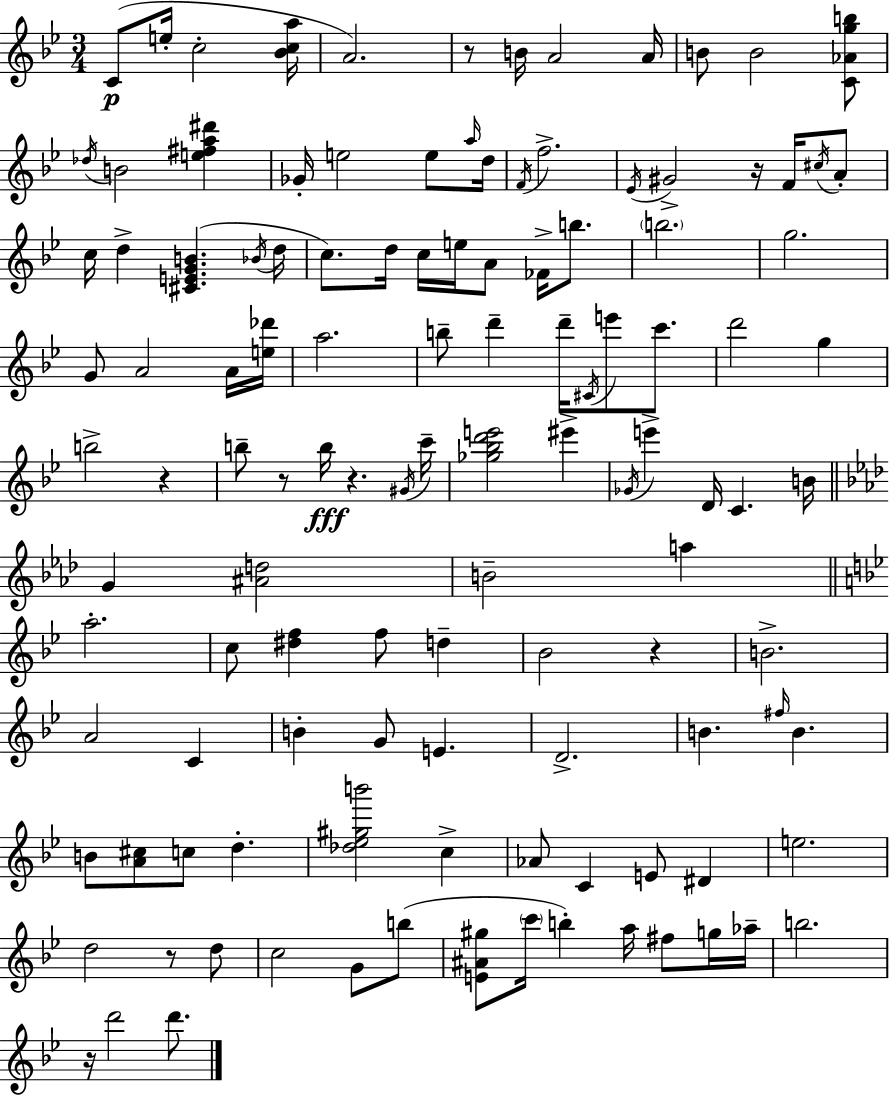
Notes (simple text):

C4/e E5/s C5/h [Bb4,C5,A5]/s A4/h. R/e B4/s A4/h A4/s B4/e B4/h [C4,Ab4,G5,B5]/e {Db5/s} B4/h [E5,F#5,A5,D#6]/q Gb4/s E5/h E5/e {A5/s} D5/s {F4/s} F5/h. {Eb4/s} G#4/h R/s F4/s {C#5/s} A4/e C5/s D5/q [C#4,E4,G4,B4]/q. {Bb4/s} D5/s C5/e. D5/s C5/s E5/s A4/e Fb4/s B5/e. B5/h. G5/h. G4/e A4/h A4/s [E5,Db6]/s A5/h. B5/e D6/q D6/s {C#4/s} E6/e C6/e. D6/h G5/q B5/h R/q B5/e R/e B5/s R/q. {G#4/s} C6/s [Gb5,Bb5,D6,E6]/h E#6/q {Gb4/s} E6/q D4/s C4/q. B4/s G4/q [A#4,D5]/h B4/h A5/q A5/h. C5/e [D#5,F5]/q F5/e D5/q Bb4/h R/q B4/h. A4/h C4/q B4/q G4/e E4/q. D4/h. B4/q. {F#5/s} B4/q. B4/e [A4,C#5]/e C5/e D5/q. [Db5,Eb5,G#5,B6]/h C5/q Ab4/e C4/q E4/e D#4/q E5/h. D5/h R/e D5/e C5/h G4/e B5/e [E4,A#4,G#5]/e C6/s B5/q A5/s F#5/e G5/s Ab5/s B5/h. R/s D6/h D6/e.